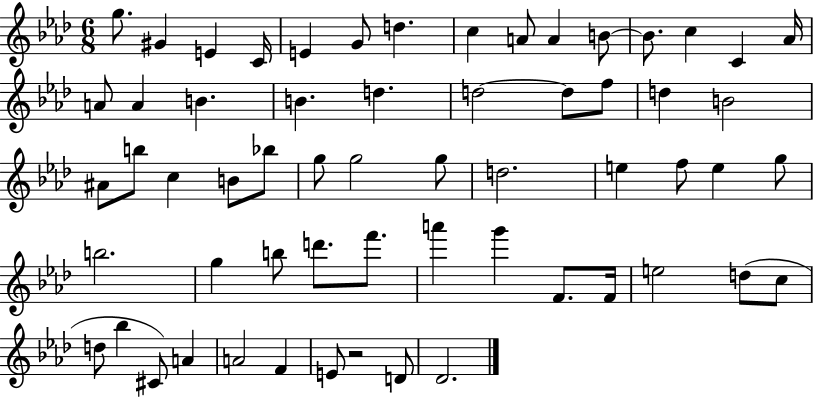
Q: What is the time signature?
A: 6/8